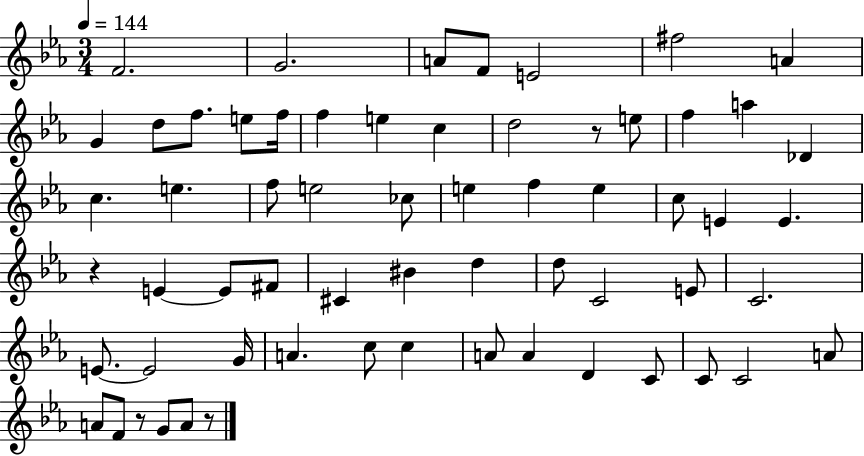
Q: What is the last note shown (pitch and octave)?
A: A4